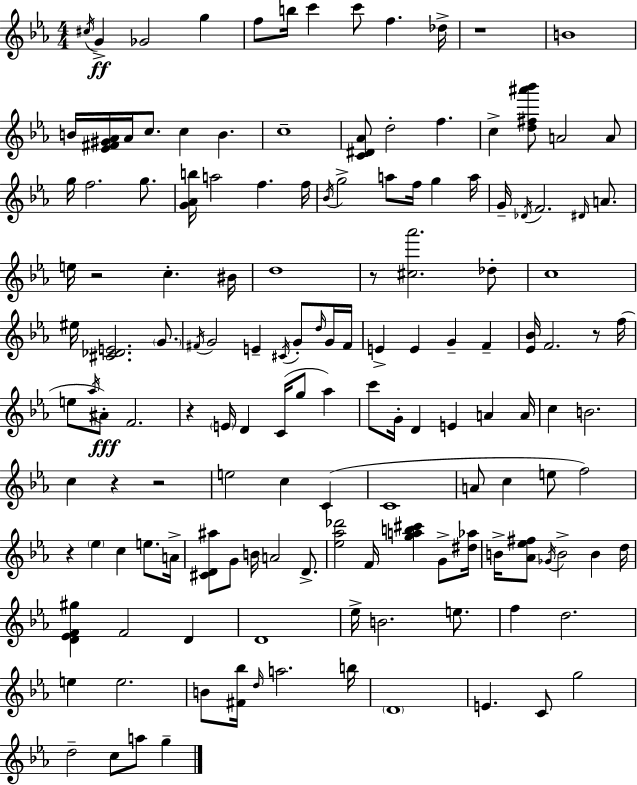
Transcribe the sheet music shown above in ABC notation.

X:1
T:
M:4/4
L:1/8
K:Eb
{/^c/2} !ff!!accent!G2 _G4 =g2 | f =b/2 c'2 c' f3 !accent!_d/2 | z8 | =B8 |
=B/2 [E^F^GA]/2 A/2 c3/2 c2 =B3 | !tenuto!c8 | [C^DA] .=d4 f3 | !accent!c2 [d^f^a'b'] =A4 =A |
g/2 f6 g3/2 | [GA=b]/2 =a4 f3 f/2 | {/B/2} !accent!g4 =a f/2 g2 =a/2 | !tenuto!G/2 {/_D/2} F6 {^D/2} =A3/2 |
=e/2 z4 .c3 ^B/2 | d8 | z [^ca']6 ._d | c8 |
^e/2 [^C_D=E]6 G3/2 | {/^F/2} G4 !tenuto!=E2 {/^C/2} .G {d/2} G/2 ^F/2 | !accent!=E2 =E2 !tenuto!G2 !tenuto!F2 | [EB]/2 F6 z (f/2 |
=e {/a/2} !fff!.^A) F6 | z2 =E/2 D2 (C/2 g a2) | c' .G/2 D2 =E2 =A2 =A/2 | c2 =B6 |
c2 z2 z4 | =e4 c2 (C2 | C8 | =A c2 =e f4) |
z2 e2 c2 =e3/2 !accent!=A/2 | [^CD^a] G =B/2 =A4 !accent!D3/2 | [ea_d']4 F/2 [g=a=b^c']2 !accent!G [^d_a]/2 | !accent!=B/2 [Ae^f] {/_G/2} !accent!=B4 =B2 d/2 |
[DEF^g]2 F4 D2 | D8 | !accent!e/2 =B6 =e3/2 | f2 d6 |
=e2 =e6 | =B [^F_b]/2 {d/2} =a6 =b/2 | D8 | =E3 C g4 |
!tenuto!d4 c =a !tenuto!g2 |]